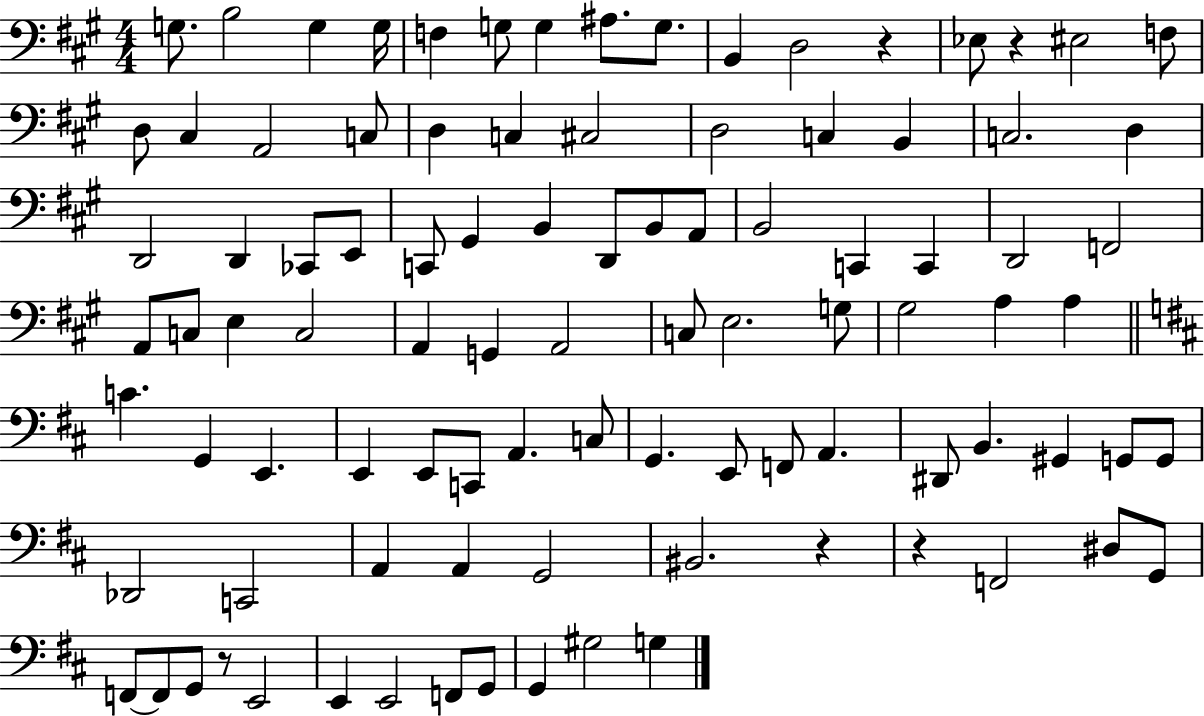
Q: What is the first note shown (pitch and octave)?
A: G3